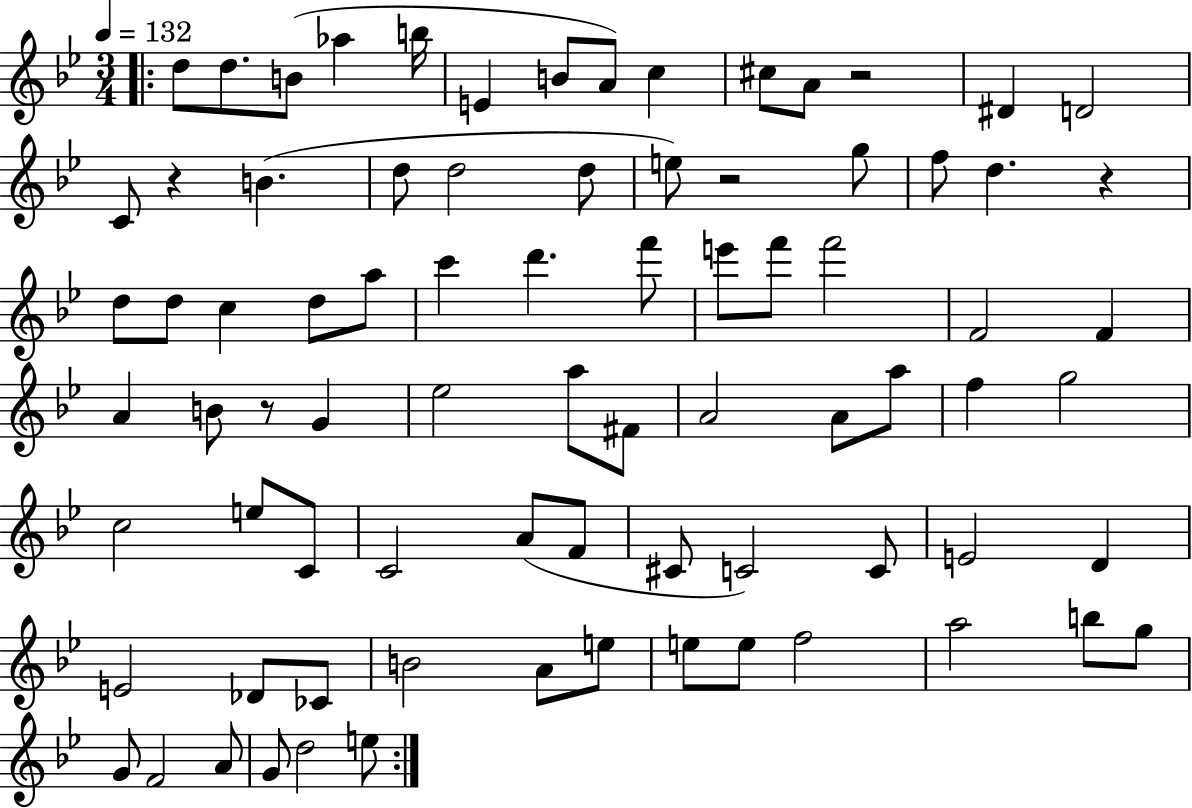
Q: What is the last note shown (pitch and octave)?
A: E5